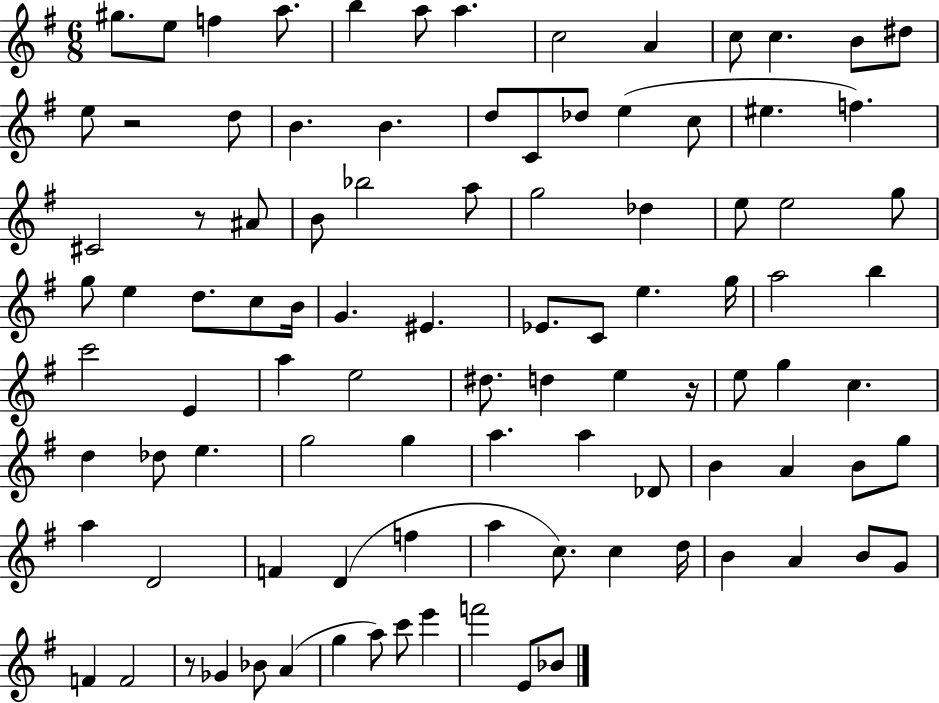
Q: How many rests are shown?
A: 4